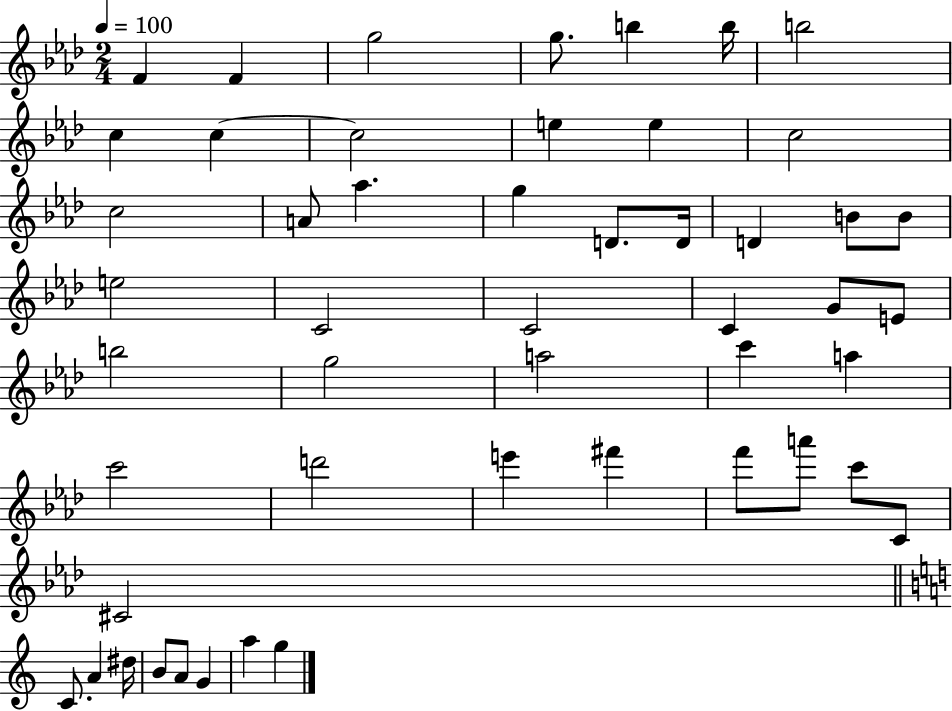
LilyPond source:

{
  \clef treble
  \numericTimeSignature
  \time 2/4
  \key aes \major
  \tempo 4 = 100
  f'4 f'4 | g''2 | g''8. b''4 b''16 | b''2 | \break c''4 c''4~ | c''2 | e''4 e''4 | c''2 | \break c''2 | a'8 aes''4. | g''4 d'8. d'16 | d'4 b'8 b'8 | \break e''2 | c'2 | c'2 | c'4 g'8 e'8 | \break b''2 | g''2 | a''2 | c'''4 a''4 | \break c'''2 | d'''2 | e'''4 fis'''4 | f'''8 a'''8 c'''8 c'8 | \break cis'2 | \bar "||" \break \key a \minor c'8. a'4 dis''16 | b'8 a'8 g'4 | a''4 g''4 | \bar "|."
}